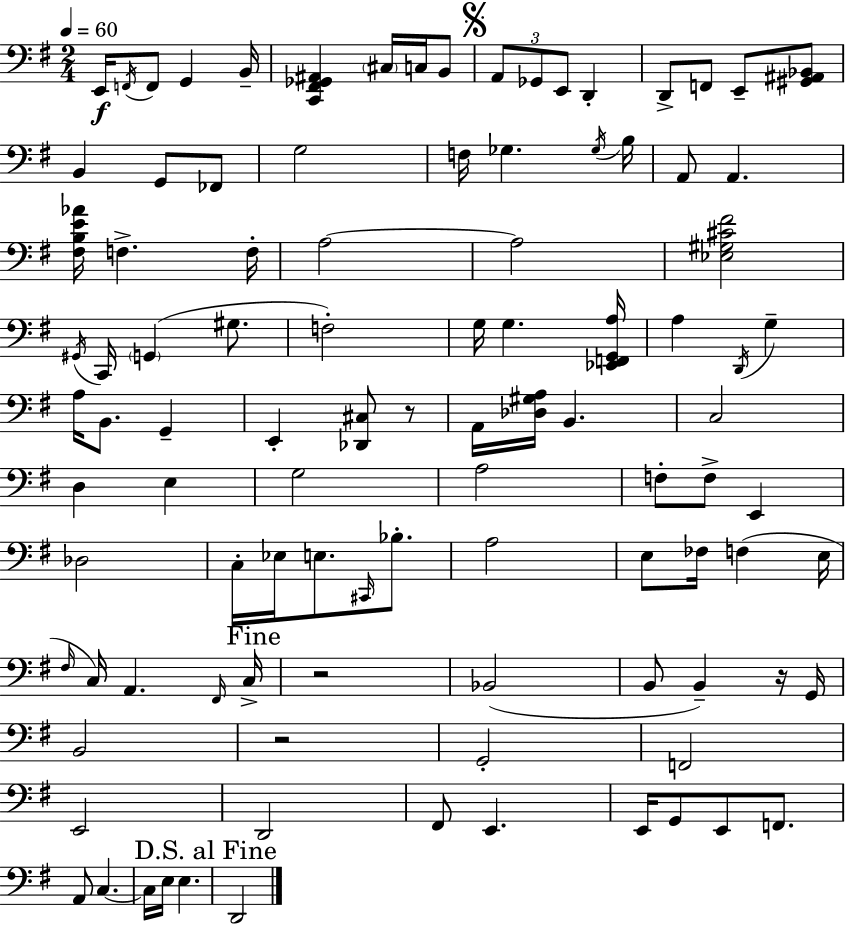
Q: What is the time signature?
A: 2/4